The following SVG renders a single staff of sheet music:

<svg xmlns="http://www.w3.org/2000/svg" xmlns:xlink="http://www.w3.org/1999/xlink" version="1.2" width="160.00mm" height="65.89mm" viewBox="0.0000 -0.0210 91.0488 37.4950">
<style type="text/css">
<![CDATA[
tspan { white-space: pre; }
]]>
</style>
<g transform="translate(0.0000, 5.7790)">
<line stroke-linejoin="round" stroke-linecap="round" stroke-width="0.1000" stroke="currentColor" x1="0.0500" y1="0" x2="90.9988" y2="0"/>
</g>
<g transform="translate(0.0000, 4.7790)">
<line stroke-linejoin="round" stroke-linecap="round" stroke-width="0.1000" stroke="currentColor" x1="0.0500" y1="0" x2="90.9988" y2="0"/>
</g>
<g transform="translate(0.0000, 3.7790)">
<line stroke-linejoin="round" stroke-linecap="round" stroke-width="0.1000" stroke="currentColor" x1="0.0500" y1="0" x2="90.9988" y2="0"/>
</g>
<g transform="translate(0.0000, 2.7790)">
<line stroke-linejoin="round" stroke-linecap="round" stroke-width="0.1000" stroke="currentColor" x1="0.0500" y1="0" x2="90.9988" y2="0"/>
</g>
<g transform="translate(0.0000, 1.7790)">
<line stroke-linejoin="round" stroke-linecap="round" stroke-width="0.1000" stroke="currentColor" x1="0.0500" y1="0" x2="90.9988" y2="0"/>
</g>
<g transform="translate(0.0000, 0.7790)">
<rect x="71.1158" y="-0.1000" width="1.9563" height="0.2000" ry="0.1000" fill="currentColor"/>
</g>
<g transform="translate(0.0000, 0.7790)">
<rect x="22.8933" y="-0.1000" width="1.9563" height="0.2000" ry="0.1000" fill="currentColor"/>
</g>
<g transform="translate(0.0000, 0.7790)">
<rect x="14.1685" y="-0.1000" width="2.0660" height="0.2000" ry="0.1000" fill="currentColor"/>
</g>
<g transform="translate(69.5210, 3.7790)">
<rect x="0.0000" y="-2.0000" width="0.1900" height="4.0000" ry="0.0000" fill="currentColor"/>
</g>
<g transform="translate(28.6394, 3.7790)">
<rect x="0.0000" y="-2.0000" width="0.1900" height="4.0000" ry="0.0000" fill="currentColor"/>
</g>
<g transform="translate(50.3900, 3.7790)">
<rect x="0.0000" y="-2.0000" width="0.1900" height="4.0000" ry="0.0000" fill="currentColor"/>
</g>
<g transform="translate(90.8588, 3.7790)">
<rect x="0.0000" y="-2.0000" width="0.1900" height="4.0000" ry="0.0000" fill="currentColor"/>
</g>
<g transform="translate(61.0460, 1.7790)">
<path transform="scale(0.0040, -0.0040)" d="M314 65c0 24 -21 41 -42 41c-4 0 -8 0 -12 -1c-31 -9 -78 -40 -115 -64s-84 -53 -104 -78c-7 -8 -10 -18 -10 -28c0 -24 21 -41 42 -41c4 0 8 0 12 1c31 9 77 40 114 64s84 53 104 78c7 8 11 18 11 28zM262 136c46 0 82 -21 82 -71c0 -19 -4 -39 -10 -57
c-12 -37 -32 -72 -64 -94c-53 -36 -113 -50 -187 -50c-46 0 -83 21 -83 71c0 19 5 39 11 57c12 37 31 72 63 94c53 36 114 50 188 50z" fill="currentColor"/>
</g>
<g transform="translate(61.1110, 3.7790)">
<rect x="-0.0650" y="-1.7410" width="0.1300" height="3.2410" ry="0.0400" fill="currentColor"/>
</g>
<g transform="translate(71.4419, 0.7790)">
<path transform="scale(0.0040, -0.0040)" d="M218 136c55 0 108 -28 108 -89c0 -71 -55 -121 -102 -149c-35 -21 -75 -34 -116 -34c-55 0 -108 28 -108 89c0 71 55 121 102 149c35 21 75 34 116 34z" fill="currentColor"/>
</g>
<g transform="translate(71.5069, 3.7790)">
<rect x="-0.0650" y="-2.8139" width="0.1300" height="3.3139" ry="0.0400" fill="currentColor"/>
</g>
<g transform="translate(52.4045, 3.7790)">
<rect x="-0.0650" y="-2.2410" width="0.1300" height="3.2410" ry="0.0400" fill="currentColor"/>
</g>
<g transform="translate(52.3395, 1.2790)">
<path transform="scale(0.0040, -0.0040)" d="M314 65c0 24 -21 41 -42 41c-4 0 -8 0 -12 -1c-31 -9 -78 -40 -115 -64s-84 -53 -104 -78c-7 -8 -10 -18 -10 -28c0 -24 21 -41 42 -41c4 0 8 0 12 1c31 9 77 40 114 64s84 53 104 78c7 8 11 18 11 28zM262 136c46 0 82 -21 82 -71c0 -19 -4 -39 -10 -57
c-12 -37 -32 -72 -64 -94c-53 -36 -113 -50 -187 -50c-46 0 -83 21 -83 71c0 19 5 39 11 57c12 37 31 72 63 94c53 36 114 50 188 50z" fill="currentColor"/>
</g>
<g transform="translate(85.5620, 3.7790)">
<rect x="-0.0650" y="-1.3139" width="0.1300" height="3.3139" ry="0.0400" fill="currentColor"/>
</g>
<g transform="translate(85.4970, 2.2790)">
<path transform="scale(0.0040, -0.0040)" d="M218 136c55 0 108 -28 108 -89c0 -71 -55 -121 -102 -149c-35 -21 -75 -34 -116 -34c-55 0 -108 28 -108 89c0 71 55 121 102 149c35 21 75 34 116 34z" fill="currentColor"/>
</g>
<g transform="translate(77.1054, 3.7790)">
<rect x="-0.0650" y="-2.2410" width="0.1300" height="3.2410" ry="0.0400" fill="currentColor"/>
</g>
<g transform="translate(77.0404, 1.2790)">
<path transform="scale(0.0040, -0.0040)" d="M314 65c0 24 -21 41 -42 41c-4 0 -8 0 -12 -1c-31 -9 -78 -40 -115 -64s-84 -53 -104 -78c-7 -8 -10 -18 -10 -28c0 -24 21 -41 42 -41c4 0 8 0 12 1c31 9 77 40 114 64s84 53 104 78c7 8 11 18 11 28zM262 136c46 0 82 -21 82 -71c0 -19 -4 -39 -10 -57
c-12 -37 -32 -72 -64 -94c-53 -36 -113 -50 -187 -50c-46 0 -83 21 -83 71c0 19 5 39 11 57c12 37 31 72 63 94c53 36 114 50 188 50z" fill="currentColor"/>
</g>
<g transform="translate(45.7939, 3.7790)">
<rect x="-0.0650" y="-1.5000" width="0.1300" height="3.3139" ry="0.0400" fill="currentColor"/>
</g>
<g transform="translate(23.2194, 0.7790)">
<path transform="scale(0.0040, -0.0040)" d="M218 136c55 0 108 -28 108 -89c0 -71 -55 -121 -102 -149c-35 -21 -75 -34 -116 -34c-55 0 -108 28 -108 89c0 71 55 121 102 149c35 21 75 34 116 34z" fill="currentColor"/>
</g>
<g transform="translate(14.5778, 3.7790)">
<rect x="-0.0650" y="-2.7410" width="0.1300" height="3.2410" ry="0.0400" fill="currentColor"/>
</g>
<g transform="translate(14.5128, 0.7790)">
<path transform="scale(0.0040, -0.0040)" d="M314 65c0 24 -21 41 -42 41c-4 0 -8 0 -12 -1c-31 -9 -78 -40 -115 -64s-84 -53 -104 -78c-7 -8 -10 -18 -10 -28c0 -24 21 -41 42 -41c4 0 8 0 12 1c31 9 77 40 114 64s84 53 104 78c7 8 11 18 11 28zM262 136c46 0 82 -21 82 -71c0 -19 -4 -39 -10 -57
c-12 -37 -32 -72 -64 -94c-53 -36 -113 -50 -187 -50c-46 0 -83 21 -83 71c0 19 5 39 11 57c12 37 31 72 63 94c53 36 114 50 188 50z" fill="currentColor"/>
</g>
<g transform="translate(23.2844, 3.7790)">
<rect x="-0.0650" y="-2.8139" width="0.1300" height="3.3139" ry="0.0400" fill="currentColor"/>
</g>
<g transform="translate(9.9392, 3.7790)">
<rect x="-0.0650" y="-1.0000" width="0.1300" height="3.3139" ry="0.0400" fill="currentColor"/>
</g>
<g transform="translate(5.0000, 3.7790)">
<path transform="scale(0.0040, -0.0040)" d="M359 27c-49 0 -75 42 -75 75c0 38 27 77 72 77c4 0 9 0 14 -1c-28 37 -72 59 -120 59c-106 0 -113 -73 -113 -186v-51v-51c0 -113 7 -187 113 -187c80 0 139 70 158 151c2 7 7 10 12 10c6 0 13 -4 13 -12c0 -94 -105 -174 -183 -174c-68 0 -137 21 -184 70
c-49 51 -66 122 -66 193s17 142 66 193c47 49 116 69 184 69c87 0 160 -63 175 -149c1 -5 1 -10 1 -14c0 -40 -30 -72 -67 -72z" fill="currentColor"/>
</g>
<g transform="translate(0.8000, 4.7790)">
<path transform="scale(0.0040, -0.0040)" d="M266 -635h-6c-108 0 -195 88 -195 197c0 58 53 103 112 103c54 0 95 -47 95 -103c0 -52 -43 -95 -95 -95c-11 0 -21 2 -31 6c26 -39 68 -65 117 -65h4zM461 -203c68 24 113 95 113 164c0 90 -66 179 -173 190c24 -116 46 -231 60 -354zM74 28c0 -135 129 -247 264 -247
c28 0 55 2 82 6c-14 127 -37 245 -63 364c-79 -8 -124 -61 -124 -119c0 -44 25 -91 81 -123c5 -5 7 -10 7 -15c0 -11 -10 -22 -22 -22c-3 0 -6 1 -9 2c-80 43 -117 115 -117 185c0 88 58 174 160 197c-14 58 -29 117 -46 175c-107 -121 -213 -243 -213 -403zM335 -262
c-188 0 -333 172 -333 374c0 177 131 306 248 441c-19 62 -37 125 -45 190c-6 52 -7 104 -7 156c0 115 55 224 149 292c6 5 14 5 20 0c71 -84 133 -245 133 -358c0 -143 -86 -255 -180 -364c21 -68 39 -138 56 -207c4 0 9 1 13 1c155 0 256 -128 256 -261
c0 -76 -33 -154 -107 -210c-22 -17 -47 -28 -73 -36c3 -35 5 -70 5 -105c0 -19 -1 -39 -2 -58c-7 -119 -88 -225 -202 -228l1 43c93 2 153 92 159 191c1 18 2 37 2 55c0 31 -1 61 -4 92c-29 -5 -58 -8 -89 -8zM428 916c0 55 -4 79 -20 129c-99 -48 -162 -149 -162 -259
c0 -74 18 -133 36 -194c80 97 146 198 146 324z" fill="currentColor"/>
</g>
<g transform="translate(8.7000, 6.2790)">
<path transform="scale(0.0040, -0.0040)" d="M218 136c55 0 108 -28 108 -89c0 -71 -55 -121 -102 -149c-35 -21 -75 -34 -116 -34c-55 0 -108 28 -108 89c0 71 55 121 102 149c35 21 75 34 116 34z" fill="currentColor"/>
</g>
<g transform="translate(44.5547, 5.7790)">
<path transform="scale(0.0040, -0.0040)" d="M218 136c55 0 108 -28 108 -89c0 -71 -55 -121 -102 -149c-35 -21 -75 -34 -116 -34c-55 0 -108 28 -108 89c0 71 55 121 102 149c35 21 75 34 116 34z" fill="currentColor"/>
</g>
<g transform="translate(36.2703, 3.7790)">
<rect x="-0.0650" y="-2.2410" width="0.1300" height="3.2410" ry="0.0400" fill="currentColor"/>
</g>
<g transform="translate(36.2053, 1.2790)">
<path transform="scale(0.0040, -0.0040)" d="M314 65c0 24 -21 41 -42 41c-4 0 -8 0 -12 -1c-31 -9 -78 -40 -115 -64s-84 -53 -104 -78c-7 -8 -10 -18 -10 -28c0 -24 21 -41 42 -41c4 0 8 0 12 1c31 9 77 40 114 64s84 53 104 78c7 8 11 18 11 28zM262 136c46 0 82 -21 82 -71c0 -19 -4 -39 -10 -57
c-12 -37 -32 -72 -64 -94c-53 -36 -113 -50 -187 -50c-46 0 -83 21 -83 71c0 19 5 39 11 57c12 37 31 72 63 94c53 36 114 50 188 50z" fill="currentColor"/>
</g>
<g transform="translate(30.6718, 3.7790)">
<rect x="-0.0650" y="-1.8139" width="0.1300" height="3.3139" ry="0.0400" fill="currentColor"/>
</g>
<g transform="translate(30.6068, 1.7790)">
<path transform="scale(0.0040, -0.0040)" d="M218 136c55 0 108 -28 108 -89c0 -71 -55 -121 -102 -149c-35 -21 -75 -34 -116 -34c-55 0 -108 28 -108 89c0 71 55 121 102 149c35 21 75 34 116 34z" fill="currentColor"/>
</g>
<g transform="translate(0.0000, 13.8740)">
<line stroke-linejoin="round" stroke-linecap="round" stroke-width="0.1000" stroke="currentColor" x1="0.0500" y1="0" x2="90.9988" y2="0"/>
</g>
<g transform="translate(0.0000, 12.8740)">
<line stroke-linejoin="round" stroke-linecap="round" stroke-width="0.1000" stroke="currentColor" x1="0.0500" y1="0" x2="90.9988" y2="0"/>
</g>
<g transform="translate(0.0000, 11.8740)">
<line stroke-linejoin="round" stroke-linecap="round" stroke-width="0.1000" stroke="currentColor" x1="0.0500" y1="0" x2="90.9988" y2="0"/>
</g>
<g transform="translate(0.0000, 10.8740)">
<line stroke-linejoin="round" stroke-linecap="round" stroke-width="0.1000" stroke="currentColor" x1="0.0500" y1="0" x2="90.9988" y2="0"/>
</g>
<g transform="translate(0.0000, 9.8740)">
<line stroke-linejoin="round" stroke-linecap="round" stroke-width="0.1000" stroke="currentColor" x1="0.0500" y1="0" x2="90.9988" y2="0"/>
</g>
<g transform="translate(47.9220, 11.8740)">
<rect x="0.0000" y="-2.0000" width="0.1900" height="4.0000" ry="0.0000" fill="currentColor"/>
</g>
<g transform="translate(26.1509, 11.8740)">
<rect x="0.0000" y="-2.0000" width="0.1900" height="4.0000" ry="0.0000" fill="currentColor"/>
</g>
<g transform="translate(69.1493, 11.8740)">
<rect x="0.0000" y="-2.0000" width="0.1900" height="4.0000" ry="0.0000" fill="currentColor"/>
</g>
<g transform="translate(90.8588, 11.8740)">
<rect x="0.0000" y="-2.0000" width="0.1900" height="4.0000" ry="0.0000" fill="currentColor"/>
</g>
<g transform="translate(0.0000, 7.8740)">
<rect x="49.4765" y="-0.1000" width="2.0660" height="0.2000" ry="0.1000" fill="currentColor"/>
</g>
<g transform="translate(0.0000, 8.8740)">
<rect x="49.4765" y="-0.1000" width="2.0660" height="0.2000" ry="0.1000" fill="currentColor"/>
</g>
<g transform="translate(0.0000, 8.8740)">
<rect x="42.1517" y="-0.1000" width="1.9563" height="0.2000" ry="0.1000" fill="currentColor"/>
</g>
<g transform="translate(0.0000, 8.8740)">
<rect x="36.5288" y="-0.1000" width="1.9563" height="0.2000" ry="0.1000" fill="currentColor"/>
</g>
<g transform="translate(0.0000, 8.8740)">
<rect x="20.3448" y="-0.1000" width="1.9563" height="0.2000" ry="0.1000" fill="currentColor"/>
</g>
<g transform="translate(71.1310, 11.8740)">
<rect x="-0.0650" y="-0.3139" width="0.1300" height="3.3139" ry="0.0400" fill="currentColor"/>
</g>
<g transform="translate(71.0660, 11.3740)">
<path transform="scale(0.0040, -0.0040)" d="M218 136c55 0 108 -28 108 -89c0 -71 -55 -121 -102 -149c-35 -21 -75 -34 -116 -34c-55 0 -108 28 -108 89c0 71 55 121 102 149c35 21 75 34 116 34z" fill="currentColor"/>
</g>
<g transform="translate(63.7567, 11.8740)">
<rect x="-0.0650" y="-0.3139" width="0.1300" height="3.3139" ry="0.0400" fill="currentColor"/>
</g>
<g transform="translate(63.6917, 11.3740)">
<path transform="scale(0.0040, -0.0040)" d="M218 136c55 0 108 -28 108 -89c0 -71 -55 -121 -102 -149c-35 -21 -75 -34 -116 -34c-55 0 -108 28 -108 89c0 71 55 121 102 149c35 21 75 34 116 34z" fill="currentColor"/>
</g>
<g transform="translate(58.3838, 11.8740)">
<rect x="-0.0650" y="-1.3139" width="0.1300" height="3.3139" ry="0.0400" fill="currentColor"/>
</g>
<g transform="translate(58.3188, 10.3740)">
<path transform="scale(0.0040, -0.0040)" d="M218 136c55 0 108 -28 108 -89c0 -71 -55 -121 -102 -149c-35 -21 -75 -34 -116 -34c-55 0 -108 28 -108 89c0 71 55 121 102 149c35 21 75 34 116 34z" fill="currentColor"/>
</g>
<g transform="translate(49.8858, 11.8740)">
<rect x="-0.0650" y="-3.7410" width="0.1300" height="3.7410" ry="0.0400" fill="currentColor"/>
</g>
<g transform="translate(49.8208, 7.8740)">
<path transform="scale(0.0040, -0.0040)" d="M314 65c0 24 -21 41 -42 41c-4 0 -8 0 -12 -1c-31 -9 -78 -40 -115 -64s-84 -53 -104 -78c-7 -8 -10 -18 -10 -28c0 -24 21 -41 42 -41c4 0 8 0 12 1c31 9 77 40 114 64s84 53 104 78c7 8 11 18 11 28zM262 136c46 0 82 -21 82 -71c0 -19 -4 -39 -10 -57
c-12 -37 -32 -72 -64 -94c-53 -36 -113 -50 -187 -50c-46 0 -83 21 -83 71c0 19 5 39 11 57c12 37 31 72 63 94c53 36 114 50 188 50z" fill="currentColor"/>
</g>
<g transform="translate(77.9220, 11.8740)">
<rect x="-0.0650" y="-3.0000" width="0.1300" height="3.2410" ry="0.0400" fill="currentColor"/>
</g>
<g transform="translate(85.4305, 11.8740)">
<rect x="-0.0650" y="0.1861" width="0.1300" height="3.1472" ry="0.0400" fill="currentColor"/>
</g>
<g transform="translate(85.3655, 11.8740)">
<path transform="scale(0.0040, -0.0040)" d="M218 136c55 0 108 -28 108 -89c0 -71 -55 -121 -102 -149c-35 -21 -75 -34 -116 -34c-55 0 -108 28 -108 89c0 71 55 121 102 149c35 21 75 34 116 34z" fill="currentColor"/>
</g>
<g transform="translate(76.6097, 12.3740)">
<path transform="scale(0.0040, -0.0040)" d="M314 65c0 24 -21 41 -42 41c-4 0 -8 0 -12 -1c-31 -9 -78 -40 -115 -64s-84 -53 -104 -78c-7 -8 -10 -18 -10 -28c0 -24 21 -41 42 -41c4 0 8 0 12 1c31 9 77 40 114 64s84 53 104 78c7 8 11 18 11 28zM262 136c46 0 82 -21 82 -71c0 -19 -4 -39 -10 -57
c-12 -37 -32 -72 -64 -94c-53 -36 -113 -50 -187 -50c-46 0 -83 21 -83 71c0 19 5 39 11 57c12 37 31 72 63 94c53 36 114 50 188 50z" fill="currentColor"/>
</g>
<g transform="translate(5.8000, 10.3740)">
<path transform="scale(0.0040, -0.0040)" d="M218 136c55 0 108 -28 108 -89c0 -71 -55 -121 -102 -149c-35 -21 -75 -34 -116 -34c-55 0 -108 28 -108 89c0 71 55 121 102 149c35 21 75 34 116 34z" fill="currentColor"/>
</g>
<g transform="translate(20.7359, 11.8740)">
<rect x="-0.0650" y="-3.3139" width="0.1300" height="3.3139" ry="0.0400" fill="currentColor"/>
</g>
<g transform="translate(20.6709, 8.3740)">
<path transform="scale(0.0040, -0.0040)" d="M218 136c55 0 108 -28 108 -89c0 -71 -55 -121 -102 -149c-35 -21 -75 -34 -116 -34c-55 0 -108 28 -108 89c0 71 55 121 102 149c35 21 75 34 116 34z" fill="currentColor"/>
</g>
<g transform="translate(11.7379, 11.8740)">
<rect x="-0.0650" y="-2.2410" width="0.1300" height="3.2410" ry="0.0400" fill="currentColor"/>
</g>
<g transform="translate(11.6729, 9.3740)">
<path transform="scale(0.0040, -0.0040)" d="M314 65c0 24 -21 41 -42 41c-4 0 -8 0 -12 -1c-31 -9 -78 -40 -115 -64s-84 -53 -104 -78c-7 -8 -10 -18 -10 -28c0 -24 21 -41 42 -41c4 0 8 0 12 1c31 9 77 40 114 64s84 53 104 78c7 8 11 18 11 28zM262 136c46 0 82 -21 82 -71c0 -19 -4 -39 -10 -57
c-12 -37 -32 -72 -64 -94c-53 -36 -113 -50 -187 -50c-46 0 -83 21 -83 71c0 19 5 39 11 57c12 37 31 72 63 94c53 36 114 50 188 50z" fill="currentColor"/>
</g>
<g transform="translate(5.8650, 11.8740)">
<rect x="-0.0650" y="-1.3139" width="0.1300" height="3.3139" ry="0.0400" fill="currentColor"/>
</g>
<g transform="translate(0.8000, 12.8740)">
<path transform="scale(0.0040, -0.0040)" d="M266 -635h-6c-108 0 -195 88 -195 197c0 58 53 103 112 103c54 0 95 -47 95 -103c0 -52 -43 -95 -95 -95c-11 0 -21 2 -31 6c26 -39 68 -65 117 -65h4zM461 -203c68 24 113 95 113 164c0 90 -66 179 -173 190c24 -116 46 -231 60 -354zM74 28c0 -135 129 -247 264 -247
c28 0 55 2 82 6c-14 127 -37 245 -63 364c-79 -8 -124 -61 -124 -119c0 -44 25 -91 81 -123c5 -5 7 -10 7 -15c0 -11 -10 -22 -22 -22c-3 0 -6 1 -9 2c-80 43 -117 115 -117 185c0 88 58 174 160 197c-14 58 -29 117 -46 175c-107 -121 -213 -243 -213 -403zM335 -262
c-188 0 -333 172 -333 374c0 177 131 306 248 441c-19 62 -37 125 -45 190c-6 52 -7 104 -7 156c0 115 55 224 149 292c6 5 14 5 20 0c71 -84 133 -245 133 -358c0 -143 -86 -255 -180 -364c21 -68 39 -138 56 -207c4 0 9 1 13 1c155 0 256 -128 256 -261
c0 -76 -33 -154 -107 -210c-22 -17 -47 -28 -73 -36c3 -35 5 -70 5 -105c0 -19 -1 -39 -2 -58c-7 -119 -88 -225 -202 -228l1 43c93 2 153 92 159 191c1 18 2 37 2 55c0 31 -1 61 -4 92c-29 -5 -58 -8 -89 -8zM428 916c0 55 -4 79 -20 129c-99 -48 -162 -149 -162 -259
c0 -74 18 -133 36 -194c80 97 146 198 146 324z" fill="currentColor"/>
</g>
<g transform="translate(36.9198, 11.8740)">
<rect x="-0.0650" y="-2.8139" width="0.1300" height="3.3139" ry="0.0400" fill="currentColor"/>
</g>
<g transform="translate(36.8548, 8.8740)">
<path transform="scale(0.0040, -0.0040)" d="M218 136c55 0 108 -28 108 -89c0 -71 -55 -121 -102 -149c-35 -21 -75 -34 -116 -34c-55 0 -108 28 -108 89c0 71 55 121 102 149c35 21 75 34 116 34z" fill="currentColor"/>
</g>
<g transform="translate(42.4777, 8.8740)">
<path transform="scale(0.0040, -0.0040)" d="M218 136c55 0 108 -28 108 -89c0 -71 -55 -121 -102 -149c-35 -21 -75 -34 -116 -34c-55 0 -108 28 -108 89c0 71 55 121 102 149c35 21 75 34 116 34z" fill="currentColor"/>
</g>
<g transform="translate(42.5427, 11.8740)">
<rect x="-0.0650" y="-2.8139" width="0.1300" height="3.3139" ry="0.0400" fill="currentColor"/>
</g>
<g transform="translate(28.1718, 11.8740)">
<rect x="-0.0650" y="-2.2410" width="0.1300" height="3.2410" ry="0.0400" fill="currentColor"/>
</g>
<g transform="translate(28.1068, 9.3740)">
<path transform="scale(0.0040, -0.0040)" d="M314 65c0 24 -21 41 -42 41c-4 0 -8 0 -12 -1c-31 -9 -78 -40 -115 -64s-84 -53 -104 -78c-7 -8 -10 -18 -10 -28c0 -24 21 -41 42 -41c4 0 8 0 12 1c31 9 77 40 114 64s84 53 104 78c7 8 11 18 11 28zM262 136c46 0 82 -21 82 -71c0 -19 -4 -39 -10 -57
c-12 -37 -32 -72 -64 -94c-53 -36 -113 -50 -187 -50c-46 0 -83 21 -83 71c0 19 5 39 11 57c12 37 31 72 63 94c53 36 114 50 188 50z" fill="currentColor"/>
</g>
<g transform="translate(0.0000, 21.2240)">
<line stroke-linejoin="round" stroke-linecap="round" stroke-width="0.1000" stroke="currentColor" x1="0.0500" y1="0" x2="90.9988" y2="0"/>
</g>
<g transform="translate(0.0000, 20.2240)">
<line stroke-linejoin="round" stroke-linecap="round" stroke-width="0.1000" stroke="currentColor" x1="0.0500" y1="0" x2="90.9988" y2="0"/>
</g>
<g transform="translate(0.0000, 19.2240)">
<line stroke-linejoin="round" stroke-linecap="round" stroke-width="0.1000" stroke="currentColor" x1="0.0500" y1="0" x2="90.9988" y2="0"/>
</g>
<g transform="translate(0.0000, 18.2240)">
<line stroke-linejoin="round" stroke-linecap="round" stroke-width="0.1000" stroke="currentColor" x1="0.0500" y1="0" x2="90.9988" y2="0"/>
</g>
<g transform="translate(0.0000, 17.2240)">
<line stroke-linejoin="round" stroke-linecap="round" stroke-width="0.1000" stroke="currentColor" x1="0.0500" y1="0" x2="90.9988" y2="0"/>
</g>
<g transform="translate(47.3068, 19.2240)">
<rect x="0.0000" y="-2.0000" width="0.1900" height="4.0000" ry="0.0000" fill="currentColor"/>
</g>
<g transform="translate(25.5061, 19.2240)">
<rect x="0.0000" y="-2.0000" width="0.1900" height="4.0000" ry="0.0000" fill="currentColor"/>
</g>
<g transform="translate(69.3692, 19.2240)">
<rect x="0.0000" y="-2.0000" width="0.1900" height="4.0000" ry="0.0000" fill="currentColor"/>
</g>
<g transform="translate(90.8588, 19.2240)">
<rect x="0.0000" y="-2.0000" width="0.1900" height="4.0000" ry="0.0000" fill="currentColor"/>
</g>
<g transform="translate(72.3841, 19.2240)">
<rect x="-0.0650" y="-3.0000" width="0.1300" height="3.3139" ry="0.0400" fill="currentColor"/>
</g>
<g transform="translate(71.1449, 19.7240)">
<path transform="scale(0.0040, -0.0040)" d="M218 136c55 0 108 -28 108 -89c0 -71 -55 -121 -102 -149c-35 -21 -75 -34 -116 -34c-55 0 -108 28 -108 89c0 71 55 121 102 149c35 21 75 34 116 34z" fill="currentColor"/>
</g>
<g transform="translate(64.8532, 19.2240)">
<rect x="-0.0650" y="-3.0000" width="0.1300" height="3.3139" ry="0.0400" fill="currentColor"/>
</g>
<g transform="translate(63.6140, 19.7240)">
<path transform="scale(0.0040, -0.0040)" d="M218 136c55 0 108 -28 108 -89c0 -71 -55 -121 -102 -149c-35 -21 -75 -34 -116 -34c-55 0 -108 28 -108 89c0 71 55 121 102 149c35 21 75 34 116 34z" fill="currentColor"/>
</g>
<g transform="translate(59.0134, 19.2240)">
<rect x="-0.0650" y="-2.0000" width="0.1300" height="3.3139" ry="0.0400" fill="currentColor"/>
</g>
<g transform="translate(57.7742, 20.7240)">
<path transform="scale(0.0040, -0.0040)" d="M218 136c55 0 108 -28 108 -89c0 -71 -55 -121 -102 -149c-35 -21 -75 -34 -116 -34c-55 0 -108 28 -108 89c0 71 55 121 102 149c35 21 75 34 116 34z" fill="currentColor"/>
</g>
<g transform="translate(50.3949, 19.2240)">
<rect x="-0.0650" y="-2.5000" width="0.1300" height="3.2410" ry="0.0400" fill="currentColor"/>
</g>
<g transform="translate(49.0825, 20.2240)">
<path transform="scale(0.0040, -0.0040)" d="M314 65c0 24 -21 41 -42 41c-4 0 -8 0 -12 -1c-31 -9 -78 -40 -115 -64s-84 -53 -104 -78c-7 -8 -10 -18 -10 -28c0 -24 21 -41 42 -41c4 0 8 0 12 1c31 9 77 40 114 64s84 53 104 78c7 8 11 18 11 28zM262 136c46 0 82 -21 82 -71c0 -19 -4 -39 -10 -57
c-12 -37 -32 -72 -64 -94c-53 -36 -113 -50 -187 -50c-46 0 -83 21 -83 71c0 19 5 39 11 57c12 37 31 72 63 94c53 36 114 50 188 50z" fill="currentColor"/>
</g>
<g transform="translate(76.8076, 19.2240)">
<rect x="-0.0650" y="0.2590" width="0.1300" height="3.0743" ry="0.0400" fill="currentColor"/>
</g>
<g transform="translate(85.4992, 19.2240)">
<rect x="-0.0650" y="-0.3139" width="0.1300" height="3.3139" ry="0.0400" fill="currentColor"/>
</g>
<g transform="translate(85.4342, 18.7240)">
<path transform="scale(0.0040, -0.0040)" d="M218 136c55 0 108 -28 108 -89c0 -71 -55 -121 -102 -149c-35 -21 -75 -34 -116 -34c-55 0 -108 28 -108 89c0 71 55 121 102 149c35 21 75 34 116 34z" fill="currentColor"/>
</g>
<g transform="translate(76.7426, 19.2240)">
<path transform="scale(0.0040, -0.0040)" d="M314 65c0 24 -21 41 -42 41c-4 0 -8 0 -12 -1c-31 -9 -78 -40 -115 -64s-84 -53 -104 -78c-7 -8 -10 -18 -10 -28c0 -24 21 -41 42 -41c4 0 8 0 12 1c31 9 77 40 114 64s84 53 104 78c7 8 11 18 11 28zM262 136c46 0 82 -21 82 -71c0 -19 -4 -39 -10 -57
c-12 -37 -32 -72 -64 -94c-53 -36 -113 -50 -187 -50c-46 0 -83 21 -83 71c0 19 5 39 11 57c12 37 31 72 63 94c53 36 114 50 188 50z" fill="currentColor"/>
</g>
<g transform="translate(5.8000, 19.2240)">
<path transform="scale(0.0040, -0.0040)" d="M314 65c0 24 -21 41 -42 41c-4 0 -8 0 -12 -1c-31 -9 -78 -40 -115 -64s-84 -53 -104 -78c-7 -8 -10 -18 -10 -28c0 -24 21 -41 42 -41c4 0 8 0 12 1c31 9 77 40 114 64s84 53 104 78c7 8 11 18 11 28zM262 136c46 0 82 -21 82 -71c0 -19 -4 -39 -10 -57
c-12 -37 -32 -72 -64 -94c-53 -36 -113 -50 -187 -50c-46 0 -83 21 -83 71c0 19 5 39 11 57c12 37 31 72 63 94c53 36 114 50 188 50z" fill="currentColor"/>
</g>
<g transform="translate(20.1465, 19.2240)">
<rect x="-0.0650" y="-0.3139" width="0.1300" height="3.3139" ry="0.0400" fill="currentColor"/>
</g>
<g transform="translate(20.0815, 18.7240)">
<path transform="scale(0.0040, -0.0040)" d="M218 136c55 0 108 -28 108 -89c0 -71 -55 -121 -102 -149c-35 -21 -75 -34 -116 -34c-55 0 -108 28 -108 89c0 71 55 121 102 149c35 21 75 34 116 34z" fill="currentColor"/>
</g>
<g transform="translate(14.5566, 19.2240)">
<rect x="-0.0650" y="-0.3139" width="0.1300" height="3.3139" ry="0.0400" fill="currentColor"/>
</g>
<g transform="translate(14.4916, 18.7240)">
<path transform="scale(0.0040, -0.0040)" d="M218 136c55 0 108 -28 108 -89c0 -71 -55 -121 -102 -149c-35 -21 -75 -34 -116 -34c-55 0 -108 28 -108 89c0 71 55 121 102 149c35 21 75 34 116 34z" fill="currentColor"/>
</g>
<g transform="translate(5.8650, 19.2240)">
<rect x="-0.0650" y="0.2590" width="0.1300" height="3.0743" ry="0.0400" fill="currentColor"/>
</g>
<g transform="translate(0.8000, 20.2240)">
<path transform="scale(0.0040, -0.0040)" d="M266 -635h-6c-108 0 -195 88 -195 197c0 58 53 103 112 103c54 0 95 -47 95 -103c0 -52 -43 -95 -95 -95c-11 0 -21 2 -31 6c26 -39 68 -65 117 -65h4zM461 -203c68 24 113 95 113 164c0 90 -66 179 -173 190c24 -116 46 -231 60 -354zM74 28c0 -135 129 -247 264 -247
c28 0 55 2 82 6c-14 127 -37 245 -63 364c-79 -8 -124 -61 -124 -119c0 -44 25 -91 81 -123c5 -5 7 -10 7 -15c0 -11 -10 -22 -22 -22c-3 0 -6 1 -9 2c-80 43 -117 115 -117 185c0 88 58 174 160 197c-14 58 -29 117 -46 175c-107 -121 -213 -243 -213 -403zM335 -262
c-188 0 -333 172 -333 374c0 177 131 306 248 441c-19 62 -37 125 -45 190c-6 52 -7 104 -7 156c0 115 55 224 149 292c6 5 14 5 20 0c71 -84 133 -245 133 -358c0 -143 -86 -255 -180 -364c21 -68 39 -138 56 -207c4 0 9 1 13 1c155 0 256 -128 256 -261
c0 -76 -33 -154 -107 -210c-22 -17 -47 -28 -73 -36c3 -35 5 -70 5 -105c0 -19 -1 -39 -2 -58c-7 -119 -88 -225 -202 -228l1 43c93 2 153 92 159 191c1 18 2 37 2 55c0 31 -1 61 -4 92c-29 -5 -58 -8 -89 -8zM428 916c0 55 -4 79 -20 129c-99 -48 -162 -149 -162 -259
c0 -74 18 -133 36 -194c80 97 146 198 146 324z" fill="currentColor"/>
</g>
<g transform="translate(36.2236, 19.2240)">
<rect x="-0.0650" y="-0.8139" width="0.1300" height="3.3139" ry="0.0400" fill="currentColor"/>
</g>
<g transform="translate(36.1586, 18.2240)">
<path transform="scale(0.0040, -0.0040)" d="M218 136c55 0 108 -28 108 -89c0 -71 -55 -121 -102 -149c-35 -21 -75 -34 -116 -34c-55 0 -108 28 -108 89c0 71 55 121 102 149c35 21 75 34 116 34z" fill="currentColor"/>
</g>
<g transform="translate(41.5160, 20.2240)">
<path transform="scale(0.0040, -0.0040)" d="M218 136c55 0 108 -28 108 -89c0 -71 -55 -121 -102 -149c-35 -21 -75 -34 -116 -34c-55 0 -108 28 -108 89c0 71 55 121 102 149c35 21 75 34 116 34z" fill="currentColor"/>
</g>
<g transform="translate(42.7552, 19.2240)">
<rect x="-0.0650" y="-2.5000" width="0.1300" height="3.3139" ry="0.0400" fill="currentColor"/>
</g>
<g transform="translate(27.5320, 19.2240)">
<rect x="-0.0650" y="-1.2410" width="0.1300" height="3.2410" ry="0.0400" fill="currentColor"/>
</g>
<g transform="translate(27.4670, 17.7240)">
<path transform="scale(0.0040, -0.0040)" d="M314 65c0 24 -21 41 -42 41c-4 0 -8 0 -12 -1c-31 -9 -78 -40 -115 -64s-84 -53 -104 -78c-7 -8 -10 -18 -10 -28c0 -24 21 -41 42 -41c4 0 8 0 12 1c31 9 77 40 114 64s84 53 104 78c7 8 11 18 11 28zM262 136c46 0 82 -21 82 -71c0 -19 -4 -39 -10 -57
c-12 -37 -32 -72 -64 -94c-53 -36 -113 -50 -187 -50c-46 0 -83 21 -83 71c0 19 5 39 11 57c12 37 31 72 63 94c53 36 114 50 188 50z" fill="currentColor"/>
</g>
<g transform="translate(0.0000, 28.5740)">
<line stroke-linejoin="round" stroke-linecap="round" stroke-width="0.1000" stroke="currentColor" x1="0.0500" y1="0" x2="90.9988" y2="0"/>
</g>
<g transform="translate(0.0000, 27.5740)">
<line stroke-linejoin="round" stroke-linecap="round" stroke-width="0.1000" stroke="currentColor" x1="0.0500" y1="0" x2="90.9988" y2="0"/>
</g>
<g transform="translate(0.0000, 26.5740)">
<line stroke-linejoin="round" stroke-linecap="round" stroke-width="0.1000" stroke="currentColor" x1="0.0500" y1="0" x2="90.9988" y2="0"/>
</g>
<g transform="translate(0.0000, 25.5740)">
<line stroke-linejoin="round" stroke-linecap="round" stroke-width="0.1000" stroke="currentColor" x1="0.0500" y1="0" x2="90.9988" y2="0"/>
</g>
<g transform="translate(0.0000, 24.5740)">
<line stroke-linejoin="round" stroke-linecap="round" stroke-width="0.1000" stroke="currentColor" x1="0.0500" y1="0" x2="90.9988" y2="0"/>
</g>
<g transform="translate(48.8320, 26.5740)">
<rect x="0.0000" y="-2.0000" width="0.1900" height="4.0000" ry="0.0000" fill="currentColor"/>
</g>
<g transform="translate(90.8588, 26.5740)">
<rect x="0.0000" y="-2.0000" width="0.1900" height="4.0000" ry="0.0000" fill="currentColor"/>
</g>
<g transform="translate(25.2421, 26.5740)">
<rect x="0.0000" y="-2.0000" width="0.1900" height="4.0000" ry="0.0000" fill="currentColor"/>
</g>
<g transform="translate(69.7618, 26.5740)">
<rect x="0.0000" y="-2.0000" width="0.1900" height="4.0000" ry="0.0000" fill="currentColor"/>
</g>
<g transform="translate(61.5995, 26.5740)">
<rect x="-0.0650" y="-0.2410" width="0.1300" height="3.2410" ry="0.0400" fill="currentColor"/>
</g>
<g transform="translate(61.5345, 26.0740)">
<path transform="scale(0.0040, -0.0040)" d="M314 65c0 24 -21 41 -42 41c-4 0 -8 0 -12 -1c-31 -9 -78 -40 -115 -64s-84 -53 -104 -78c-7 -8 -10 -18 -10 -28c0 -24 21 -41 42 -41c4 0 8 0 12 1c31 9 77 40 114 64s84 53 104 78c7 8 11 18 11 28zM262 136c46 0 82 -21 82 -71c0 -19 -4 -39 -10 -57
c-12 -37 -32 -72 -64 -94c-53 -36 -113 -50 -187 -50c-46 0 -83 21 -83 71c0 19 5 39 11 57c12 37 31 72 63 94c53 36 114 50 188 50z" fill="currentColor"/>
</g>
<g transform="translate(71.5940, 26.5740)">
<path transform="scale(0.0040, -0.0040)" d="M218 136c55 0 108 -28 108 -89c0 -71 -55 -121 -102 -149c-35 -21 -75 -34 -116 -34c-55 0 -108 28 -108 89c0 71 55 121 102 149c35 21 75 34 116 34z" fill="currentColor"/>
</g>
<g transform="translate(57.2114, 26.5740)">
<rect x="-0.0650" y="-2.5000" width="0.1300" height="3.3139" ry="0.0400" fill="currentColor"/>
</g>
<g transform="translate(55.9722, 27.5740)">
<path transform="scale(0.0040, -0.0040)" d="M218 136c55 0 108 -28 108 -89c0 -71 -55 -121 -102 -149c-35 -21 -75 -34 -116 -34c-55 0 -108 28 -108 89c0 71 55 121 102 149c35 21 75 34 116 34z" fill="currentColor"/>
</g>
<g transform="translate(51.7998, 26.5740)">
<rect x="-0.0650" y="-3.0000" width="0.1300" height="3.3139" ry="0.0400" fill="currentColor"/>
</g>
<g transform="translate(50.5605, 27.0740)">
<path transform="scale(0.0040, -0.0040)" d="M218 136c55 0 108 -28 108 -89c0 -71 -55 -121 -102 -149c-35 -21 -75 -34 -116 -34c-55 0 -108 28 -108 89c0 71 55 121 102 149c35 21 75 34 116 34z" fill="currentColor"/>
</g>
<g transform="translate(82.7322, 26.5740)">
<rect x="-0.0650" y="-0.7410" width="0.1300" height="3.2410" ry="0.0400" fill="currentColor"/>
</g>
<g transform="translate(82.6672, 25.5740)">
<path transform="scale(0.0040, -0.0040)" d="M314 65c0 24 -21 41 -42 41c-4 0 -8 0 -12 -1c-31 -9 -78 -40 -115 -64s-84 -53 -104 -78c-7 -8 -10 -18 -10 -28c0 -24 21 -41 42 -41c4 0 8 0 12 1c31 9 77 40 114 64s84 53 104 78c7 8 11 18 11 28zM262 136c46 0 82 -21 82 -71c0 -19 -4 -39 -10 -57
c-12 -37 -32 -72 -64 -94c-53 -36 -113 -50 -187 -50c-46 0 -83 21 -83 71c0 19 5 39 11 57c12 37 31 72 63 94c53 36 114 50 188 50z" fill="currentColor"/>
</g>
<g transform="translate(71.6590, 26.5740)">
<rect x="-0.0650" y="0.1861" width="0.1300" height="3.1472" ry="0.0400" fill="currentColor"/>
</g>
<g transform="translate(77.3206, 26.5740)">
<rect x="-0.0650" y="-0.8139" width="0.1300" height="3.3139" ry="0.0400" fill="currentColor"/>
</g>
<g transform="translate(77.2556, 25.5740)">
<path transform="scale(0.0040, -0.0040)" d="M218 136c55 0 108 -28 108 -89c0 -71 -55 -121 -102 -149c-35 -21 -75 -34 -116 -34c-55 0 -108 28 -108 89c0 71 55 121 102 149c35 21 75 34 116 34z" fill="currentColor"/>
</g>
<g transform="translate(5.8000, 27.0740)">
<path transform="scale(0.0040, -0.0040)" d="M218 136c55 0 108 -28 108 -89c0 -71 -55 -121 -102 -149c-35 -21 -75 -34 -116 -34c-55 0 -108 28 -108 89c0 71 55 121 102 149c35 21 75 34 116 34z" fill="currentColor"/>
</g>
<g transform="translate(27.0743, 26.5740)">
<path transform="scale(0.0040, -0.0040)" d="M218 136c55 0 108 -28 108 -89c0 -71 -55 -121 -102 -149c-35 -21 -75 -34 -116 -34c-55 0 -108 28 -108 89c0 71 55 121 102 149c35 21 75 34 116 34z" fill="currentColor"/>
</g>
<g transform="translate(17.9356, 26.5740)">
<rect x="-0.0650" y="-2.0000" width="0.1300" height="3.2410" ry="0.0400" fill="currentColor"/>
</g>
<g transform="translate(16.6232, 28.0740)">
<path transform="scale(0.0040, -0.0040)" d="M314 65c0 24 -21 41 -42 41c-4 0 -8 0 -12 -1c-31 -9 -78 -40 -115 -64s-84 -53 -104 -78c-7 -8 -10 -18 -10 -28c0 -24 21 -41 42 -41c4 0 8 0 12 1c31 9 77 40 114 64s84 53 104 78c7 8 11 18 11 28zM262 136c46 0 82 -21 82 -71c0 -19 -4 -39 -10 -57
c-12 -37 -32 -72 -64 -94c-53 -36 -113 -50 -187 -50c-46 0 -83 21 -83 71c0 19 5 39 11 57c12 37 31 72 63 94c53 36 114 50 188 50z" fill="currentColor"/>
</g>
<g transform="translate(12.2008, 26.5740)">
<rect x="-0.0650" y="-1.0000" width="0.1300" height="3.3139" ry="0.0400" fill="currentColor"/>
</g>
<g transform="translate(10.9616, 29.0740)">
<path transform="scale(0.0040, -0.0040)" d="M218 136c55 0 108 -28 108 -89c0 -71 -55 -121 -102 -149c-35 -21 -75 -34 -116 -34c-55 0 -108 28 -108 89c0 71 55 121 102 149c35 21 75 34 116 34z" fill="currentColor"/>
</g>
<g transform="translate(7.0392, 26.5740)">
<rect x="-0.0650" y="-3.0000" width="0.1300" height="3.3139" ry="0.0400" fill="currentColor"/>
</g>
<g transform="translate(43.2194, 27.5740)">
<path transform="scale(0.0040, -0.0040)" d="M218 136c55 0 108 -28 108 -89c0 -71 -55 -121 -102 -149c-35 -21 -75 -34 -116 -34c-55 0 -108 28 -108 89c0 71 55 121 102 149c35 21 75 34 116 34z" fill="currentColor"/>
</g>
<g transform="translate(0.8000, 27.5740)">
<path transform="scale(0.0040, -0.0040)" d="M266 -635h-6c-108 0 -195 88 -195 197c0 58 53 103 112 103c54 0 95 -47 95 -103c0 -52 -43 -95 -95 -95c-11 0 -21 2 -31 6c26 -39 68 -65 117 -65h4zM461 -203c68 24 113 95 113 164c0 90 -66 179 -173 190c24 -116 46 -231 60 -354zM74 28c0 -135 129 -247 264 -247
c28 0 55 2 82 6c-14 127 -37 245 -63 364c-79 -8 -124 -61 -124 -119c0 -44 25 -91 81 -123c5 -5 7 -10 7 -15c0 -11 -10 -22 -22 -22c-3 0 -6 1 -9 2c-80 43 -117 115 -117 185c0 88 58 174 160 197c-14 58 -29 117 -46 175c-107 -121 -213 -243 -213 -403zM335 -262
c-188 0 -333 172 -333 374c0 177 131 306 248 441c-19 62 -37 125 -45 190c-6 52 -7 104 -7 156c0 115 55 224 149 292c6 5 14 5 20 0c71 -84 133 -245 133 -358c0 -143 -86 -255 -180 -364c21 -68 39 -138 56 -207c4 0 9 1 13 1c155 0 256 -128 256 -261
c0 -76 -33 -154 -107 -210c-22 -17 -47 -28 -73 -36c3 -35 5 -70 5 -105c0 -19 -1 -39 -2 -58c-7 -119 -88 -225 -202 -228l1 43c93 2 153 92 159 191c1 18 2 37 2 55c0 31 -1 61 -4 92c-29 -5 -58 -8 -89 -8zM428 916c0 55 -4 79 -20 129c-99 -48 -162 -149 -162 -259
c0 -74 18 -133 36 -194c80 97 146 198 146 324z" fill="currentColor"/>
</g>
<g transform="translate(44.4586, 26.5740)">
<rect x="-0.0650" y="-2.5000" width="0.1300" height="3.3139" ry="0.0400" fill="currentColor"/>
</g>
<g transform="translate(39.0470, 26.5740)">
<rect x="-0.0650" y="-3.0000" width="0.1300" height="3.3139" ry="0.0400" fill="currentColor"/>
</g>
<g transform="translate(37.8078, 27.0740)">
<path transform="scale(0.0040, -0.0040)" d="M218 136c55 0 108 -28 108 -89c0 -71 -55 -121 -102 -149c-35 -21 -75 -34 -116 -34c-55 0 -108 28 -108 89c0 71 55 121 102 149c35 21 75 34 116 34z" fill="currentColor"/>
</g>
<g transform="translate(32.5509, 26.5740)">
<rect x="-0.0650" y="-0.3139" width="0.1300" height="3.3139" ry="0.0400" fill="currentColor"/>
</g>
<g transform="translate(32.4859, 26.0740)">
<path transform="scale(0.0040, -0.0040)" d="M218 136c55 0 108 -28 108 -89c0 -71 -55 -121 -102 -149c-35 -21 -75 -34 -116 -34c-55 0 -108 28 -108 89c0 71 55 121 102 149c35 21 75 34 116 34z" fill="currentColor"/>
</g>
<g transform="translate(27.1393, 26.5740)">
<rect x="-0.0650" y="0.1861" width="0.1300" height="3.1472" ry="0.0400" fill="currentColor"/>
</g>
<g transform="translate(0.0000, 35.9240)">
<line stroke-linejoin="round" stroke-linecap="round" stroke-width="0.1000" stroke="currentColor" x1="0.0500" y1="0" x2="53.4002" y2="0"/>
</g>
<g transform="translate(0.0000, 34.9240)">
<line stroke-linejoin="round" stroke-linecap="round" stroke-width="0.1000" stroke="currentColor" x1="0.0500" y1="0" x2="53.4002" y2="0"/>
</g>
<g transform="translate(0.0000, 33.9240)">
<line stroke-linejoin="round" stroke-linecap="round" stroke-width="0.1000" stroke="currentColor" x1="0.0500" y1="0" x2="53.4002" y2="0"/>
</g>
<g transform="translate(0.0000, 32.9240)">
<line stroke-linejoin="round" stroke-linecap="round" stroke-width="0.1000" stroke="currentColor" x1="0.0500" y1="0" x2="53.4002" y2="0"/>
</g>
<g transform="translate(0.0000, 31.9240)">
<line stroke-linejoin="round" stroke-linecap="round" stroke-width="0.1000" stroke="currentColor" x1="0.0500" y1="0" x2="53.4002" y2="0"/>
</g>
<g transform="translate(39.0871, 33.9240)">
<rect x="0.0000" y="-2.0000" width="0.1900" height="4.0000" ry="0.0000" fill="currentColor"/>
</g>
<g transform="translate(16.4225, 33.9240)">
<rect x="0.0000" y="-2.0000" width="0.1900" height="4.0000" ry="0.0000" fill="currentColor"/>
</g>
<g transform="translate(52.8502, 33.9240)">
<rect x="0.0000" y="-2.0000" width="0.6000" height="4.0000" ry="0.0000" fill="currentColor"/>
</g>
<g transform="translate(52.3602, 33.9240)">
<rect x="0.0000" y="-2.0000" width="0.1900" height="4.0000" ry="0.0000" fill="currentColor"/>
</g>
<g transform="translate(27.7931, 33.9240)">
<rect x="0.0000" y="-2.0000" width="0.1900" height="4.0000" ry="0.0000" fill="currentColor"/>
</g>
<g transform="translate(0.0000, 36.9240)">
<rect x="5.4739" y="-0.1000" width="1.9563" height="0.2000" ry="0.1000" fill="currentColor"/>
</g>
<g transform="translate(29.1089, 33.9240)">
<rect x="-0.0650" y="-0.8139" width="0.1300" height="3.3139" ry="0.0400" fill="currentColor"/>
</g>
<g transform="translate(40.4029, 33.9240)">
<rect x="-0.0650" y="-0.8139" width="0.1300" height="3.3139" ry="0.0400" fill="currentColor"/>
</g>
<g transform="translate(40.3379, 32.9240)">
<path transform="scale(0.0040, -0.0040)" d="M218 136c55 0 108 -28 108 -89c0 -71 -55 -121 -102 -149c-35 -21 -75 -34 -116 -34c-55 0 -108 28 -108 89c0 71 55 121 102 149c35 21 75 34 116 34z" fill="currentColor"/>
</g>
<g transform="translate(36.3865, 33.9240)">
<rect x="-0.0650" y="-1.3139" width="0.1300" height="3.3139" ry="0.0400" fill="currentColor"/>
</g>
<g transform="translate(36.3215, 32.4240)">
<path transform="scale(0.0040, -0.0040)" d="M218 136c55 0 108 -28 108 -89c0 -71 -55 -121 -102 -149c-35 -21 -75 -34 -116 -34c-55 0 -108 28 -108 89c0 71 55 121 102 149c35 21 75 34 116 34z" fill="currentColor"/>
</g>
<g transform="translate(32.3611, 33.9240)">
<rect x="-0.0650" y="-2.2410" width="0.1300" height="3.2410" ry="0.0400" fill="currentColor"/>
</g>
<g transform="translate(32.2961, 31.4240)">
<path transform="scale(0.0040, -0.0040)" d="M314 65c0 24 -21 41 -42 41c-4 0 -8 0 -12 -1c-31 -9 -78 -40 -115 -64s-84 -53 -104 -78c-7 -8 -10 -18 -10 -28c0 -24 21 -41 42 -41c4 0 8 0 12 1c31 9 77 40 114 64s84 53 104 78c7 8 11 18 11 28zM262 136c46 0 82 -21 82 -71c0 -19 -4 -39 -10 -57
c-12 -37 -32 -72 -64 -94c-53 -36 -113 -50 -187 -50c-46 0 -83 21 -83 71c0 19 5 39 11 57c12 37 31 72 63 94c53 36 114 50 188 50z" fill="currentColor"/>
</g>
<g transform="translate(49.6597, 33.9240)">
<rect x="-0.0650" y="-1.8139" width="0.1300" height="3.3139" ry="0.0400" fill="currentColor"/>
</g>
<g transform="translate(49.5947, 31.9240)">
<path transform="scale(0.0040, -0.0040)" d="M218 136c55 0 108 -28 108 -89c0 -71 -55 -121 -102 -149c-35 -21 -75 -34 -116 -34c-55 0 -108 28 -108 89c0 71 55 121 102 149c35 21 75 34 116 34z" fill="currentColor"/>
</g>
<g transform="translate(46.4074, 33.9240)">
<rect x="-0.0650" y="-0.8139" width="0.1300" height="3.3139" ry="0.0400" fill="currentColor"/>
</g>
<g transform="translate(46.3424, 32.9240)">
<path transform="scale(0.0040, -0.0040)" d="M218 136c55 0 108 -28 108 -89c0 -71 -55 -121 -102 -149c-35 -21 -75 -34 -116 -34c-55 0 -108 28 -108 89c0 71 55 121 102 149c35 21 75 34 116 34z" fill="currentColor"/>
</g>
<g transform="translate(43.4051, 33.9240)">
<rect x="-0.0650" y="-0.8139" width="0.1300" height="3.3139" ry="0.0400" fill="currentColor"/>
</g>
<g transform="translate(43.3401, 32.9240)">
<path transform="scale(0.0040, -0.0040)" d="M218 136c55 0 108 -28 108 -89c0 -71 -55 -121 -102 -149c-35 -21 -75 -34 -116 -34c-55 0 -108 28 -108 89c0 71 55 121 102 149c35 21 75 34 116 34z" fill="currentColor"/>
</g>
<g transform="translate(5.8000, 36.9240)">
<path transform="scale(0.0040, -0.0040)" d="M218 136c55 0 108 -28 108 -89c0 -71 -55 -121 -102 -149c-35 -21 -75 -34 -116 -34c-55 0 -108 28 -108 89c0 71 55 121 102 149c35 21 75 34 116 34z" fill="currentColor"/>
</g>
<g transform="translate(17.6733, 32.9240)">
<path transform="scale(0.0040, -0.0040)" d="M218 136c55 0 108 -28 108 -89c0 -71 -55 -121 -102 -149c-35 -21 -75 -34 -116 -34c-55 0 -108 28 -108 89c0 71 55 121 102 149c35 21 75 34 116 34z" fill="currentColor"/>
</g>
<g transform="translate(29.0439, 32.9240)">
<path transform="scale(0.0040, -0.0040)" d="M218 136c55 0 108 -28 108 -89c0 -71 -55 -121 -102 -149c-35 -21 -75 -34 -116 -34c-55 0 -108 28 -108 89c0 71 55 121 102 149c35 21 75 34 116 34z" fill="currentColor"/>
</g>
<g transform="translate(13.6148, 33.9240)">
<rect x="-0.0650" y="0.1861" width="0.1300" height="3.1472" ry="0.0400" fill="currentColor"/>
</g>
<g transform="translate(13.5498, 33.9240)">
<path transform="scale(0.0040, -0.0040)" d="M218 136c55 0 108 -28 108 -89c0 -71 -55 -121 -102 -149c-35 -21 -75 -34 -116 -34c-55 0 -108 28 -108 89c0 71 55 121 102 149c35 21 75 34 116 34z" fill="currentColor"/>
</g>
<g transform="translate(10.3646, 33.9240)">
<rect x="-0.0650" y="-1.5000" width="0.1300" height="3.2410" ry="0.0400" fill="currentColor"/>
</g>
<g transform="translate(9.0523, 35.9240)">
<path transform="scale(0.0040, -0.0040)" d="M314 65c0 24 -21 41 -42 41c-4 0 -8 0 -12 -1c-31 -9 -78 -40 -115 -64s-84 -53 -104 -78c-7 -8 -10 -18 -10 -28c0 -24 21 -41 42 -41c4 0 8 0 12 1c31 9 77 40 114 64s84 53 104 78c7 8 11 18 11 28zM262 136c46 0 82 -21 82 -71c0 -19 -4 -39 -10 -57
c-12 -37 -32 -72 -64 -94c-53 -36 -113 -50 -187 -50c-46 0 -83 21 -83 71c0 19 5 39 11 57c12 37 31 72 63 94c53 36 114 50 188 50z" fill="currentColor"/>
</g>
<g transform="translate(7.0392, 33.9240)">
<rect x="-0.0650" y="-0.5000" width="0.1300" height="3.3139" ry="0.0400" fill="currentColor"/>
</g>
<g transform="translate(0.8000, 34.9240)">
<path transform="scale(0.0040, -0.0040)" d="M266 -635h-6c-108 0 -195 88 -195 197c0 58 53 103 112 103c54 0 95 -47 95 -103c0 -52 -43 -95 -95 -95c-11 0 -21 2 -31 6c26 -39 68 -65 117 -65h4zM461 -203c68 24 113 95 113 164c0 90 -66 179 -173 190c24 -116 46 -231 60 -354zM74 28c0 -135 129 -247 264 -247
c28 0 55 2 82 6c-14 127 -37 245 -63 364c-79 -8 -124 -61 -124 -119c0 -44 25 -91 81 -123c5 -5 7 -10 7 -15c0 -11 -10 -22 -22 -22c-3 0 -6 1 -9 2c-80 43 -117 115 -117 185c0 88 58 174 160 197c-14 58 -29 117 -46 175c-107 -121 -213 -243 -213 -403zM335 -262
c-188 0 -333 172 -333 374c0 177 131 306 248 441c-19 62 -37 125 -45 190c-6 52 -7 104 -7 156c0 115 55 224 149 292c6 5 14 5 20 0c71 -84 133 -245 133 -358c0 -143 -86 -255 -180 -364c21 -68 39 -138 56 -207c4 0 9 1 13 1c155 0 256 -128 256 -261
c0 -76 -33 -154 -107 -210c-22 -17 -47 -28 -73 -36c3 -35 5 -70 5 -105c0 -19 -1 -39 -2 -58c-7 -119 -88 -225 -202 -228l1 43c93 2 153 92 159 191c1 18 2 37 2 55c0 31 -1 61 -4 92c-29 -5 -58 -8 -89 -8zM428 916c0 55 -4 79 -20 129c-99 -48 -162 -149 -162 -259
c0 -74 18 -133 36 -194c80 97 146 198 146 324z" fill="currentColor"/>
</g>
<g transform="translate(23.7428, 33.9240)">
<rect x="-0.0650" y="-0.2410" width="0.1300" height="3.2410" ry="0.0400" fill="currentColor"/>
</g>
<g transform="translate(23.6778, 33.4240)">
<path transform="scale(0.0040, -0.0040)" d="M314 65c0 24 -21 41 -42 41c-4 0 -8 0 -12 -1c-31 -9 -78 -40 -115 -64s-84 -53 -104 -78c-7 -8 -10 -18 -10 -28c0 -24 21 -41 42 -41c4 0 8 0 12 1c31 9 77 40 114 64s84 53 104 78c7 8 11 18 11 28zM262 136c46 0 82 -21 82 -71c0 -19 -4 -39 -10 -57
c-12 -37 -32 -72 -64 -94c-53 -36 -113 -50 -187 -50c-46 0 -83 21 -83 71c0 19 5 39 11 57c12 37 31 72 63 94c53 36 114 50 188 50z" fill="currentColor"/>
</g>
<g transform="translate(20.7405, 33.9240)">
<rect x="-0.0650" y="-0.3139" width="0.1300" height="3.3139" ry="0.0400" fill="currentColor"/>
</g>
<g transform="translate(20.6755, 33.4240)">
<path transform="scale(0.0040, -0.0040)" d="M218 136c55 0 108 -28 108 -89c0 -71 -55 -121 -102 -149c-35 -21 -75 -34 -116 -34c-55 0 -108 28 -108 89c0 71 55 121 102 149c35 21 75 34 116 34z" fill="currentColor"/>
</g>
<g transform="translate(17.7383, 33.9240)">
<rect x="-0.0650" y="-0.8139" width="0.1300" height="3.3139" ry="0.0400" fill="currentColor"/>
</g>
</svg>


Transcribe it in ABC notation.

X:1
T:
M:C
L:1/8
K:C
D2 a4 a2 | f2 g4 E2 | g4 f4 | a2 g4 e2 |
e2 g4 b2 | g4 a2 a2 | c'4 e2 c2 | c2 A4 B2 |
B4 c2 c2 | e4 d2 G2 | G4 F2 A2 | A2 B4 c2 |
A2 D2 F4 | B2 c2 A2 G2 | A2 G2 c4 | B2 d2 d4 |
C2 E4 B2 | d2 c2 c4 | d2 g4 e2 | d2 d2 d2 f2 |]